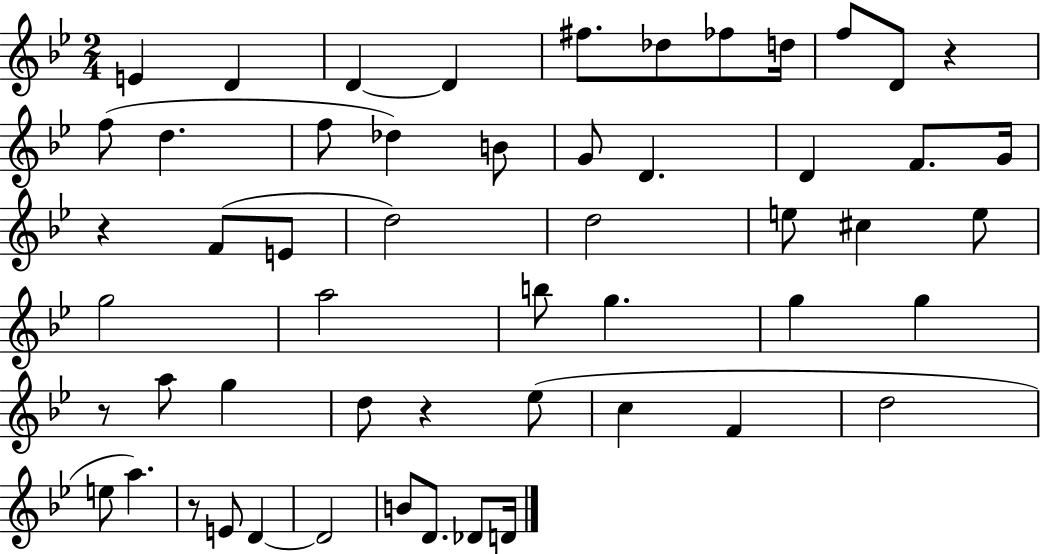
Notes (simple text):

E4/q D4/q D4/q D4/q F#5/e. Db5/e Fb5/e D5/s F5/e D4/e R/q F5/e D5/q. F5/e Db5/q B4/e G4/e D4/q. D4/q F4/e. G4/s R/q F4/e E4/e D5/h D5/h E5/e C#5/q E5/e G5/h A5/h B5/e G5/q. G5/q G5/q R/e A5/e G5/q D5/e R/q Eb5/e C5/q F4/q D5/h E5/e A5/q. R/e E4/e D4/q D4/h B4/e D4/e. Db4/e D4/s